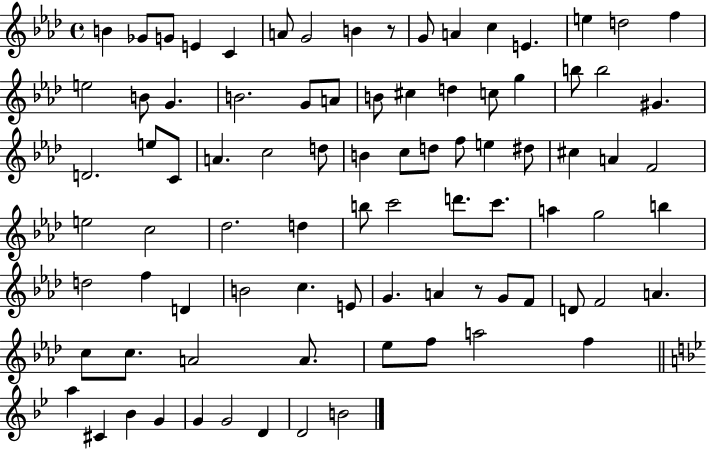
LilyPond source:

{
  \clef treble
  \time 4/4
  \defaultTimeSignature
  \key aes \major
  b'4 ges'8 g'8 e'4 c'4 | a'8 g'2 b'4 r8 | g'8 a'4 c''4 e'4. | e''4 d''2 f''4 | \break e''2 b'8 g'4. | b'2. g'8 a'8 | b'8 cis''4 d''4 c''8 g''4 | b''8 b''2 gis'4. | \break d'2. e''8 c'8 | a'4. c''2 d''8 | b'4 c''8 d''8 f''8 e''4 dis''8 | cis''4 a'4 f'2 | \break e''2 c''2 | des''2. d''4 | b''8 c'''2 d'''8. c'''8. | a''4 g''2 b''4 | \break d''2 f''4 d'4 | b'2 c''4. e'8 | g'4. a'4 r8 g'8 f'8 | d'8 f'2 a'4. | \break c''8 c''8. a'2 a'8. | ees''8 f''8 a''2 f''4 | \bar "||" \break \key g \minor a''4 cis'4 bes'4 g'4 | g'4 g'2 d'4 | d'2 b'2 | \bar "|."
}